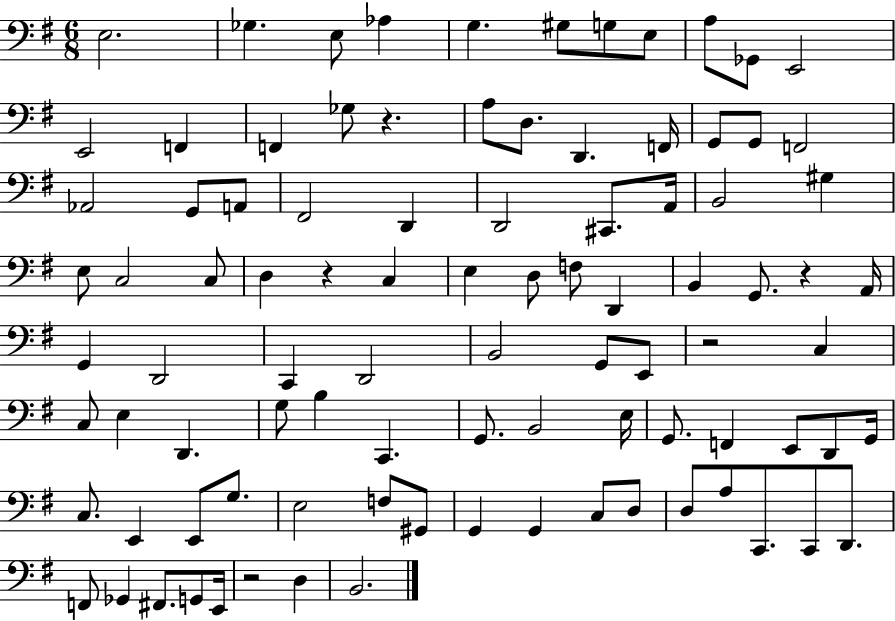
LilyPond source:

{
  \clef bass
  \numericTimeSignature
  \time 6/8
  \key g \major
  e2. | ges4. e8 aes4 | g4. gis8 g8 e8 | a8 ges,8 e,2 | \break e,2 f,4 | f,4 ges8 r4. | a8 d8. d,4. f,16 | g,8 g,8 f,2 | \break aes,2 g,8 a,8 | fis,2 d,4 | d,2 cis,8. a,16 | b,2 gis4 | \break e8 c2 c8 | d4 r4 c4 | e4 d8 f8 d,4 | b,4 g,8. r4 a,16 | \break g,4 d,2 | c,4 d,2 | b,2 g,8 e,8 | r2 c4 | \break c8 e4 d,4. | g8 b4 c,4. | g,8. b,2 e16 | g,8. f,4 e,8 d,8 g,16 | \break c8. e,4 e,8 g8. | e2 f8 gis,8 | g,4 g,4 c8 d8 | d8 a8 c,8. c,8 d,8. | \break f,8 ges,4 fis,8. g,8 e,16 | r2 d4 | b,2. | \bar "|."
}